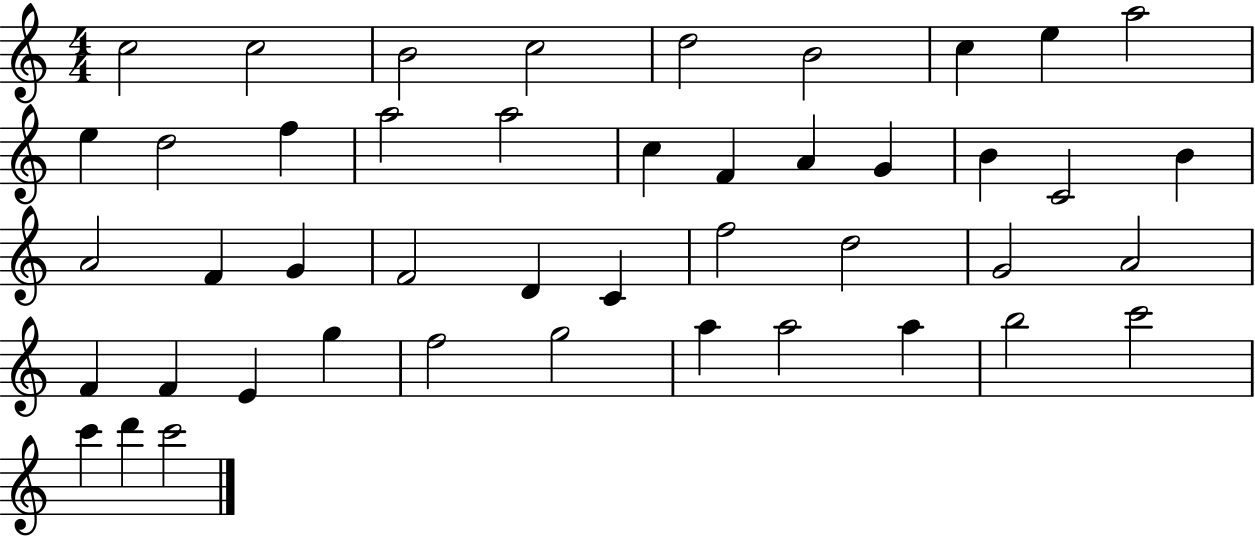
C5/h C5/h B4/h C5/h D5/h B4/h C5/q E5/q A5/h E5/q D5/h F5/q A5/h A5/h C5/q F4/q A4/q G4/q B4/q C4/h B4/q A4/h F4/q G4/q F4/h D4/q C4/q F5/h D5/h G4/h A4/h F4/q F4/q E4/q G5/q F5/h G5/h A5/q A5/h A5/q B5/h C6/h C6/q D6/q C6/h